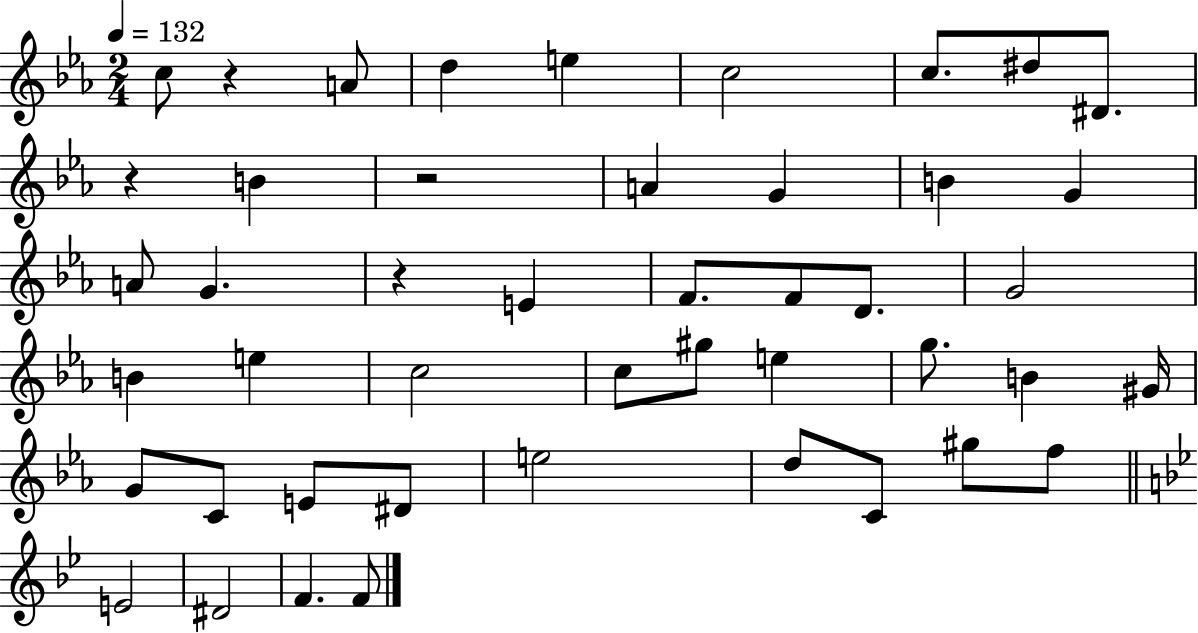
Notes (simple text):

C5/e R/q A4/e D5/q E5/q C5/h C5/e. D#5/e D#4/e. R/q B4/q R/h A4/q G4/q B4/q G4/q A4/e G4/q. R/q E4/q F4/e. F4/e D4/e. G4/h B4/q E5/q C5/h C5/e G#5/e E5/q G5/e. B4/q G#4/s G4/e C4/e E4/e D#4/e E5/h D5/e C4/e G#5/e F5/e E4/h D#4/h F4/q. F4/e